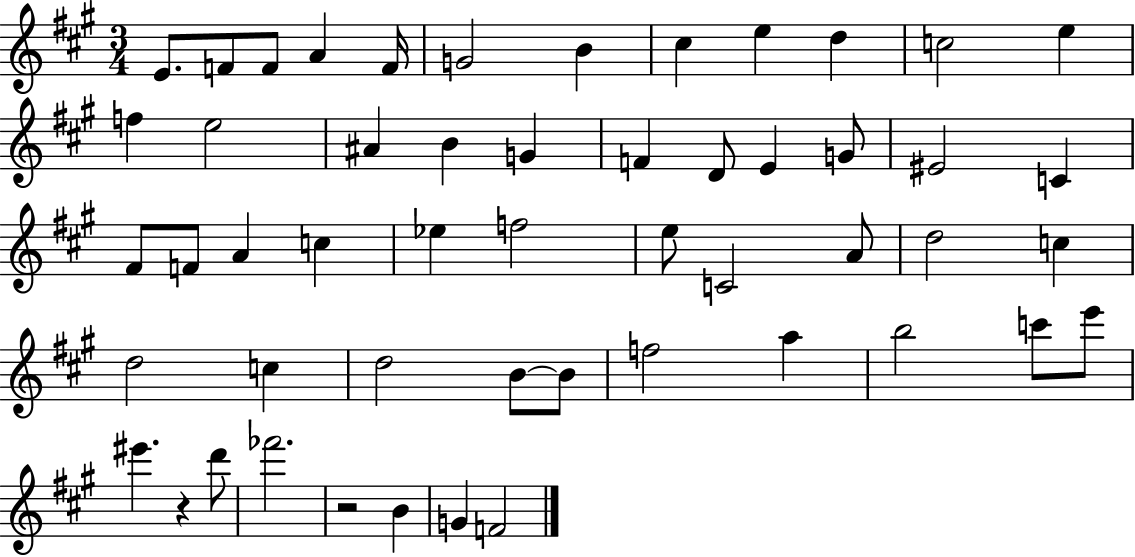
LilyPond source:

{
  \clef treble
  \numericTimeSignature
  \time 3/4
  \key a \major
  e'8. f'8 f'8 a'4 f'16 | g'2 b'4 | cis''4 e''4 d''4 | c''2 e''4 | \break f''4 e''2 | ais'4 b'4 g'4 | f'4 d'8 e'4 g'8 | eis'2 c'4 | \break fis'8 f'8 a'4 c''4 | ees''4 f''2 | e''8 c'2 a'8 | d''2 c''4 | \break d''2 c''4 | d''2 b'8~ b'8 | f''2 a''4 | b''2 c'''8 e'''8 | \break eis'''4. r4 d'''8 | fes'''2. | r2 b'4 | g'4 f'2 | \break \bar "|."
}